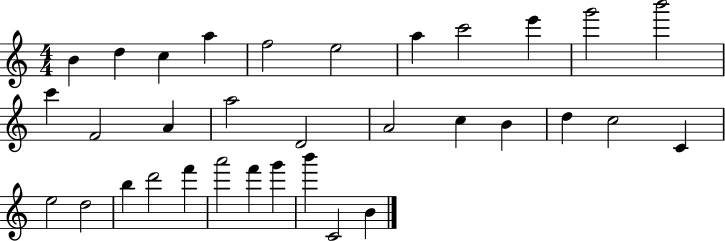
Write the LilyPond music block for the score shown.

{
  \clef treble
  \numericTimeSignature
  \time 4/4
  \key c \major
  b'4 d''4 c''4 a''4 | f''2 e''2 | a''4 c'''2 e'''4 | g'''2 b'''2 | \break c'''4 f'2 a'4 | a''2 d'2 | a'2 c''4 b'4 | d''4 c''2 c'4 | \break e''2 d''2 | b''4 d'''2 f'''4 | a'''2 f'''4 g'''4 | b'''4 c'2 b'4 | \break \bar "|."
}